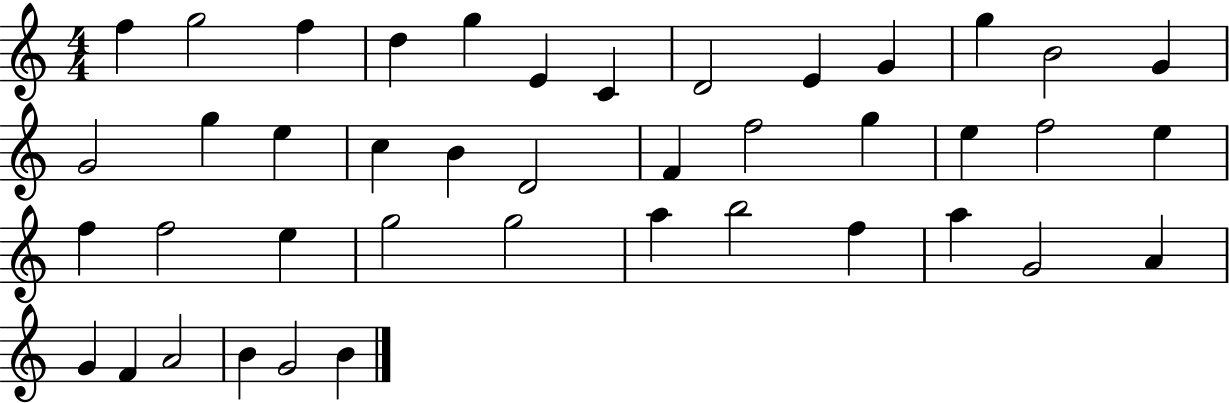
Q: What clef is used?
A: treble